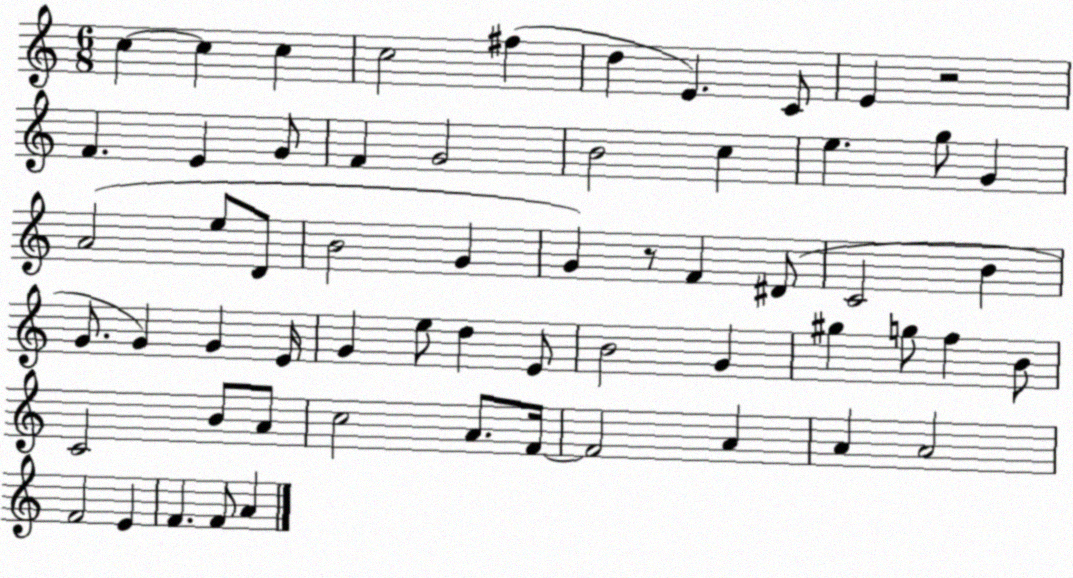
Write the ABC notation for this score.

X:1
T:
M:6/8
L:1/8
K:C
c2- c2 c2 | c4 (^f2 | d2 E3) C | E2 z4 |
F3 E2 G | F2 G4 | B4 c2 | e3 g G2 |
(A4 e D | B4 G2 | G2) z F2 (^D | C4 B2 |
G3/2 G2) G2 E/2 | G2 e d2 E | B4 G2 | ^g2 =g f2 B |
C4 B A | c4 A3/2 F/2- | F4 A2 | A2 A4 |
F4 E2 | F3 F A2 |]